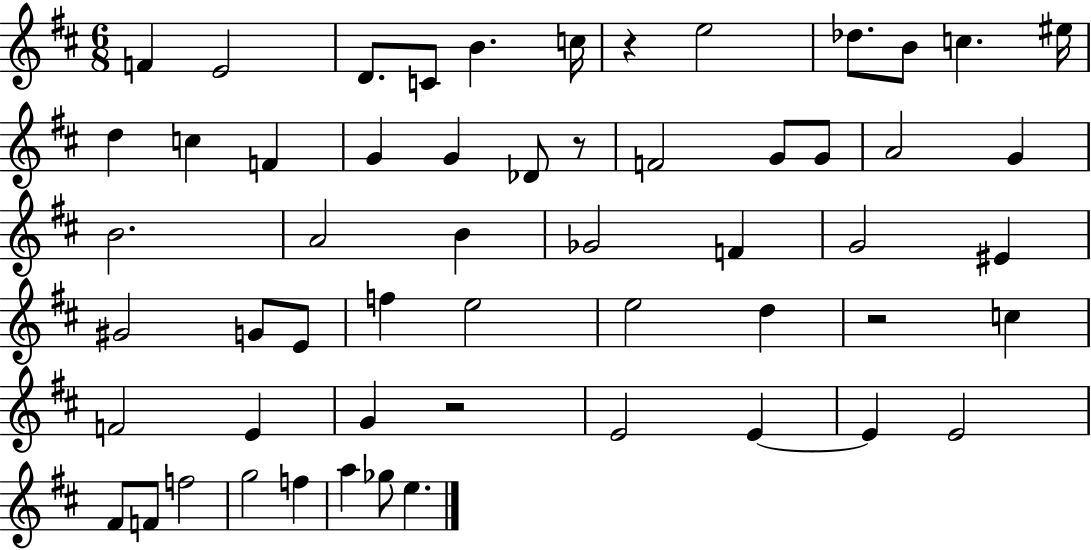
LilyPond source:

{
  \clef treble
  \numericTimeSignature
  \time 6/8
  \key d \major
  f'4 e'2 | d'8. c'8 b'4. c''16 | r4 e''2 | des''8. b'8 c''4. eis''16 | \break d''4 c''4 f'4 | g'4 g'4 des'8 r8 | f'2 g'8 g'8 | a'2 g'4 | \break b'2. | a'2 b'4 | ges'2 f'4 | g'2 eis'4 | \break gis'2 g'8 e'8 | f''4 e''2 | e''2 d''4 | r2 c''4 | \break f'2 e'4 | g'4 r2 | e'2 e'4~ | e'4 e'2 | \break fis'8 f'8 f''2 | g''2 f''4 | a''4 ges''8 e''4. | \bar "|."
}